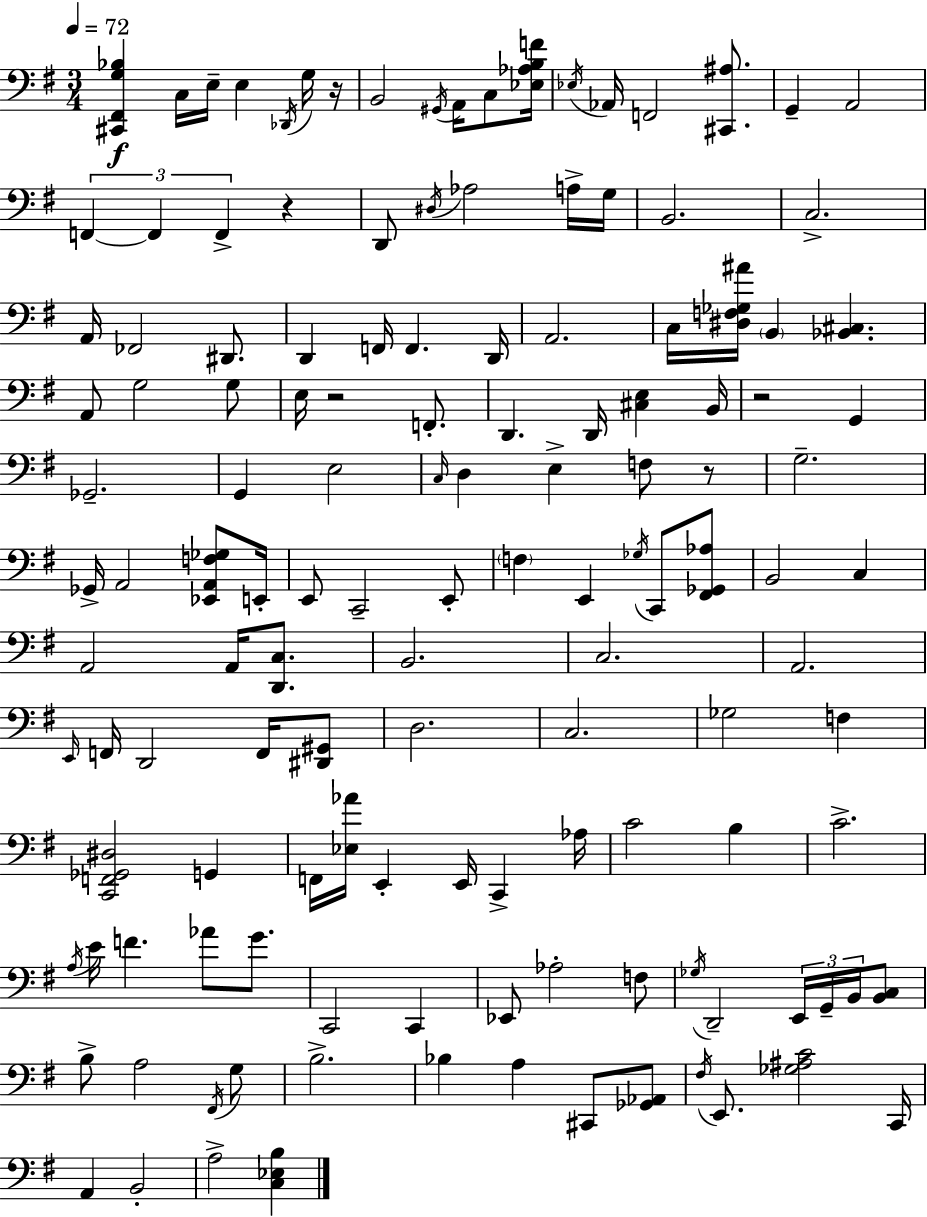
[C#2,F#2,G3,Bb3]/q C3/s E3/s E3/q {Db2/s} G3/s R/s B2/h {G#2/s} A2/s C3/e [Eb3,Ab3,B3,F4]/s {Eb3/s} Ab2/s F2/h [C#2,A#3]/e. G2/q A2/h 3(F2/q F2/q F2/q) R/q D2/e {D#3/s} Ab3/h A3/s G3/s B2/h. C3/h. A2/s Fb2/h D#2/e. D2/q F2/s F2/q. D2/s A2/h. C3/s [D#3,F3,Gb3,A#4]/s B2/q [Bb2,C#3]/q. A2/e G3/h G3/e E3/s R/h F2/e. D2/q. D2/s [C#3,E3]/q B2/s R/h G2/q Gb2/h. G2/q E3/h {C3/s} D3/q E3/q F3/e R/e G3/h. Gb2/s A2/h [Eb2,A2,F3,Gb3]/e E2/s E2/e C2/h E2/e F3/q E2/q {Gb3/s} C2/e [F#2,Gb2,Ab3]/e B2/h C3/q A2/h A2/s [D2,C3]/e. B2/h. C3/h. A2/h. {E2/s} F2/s D2/h F2/s [D#2,G#2]/e D3/h. C3/h. Gb3/h F3/q [C2,F2,Gb2,D#3]/h G2/q F2/s [Eb3,Ab4]/s E2/q E2/s C2/q Ab3/s C4/h B3/q C4/h. {A3/s} E4/s F4/q. Ab4/e G4/e. C2/h C2/q Eb2/e Ab3/h F3/e {Gb3/s} D2/h 3(E2/s G2/s B2/s) [B2,C3]/e B3/e A3/h {F#2/s} G3/e B3/h. Bb3/q A3/q C#2/e [Gb2,Ab2]/e {F#3/s} E2/e. [Gb3,A#3,C4]/h C2/s A2/q B2/h A3/h [C3,Eb3,B3]/q